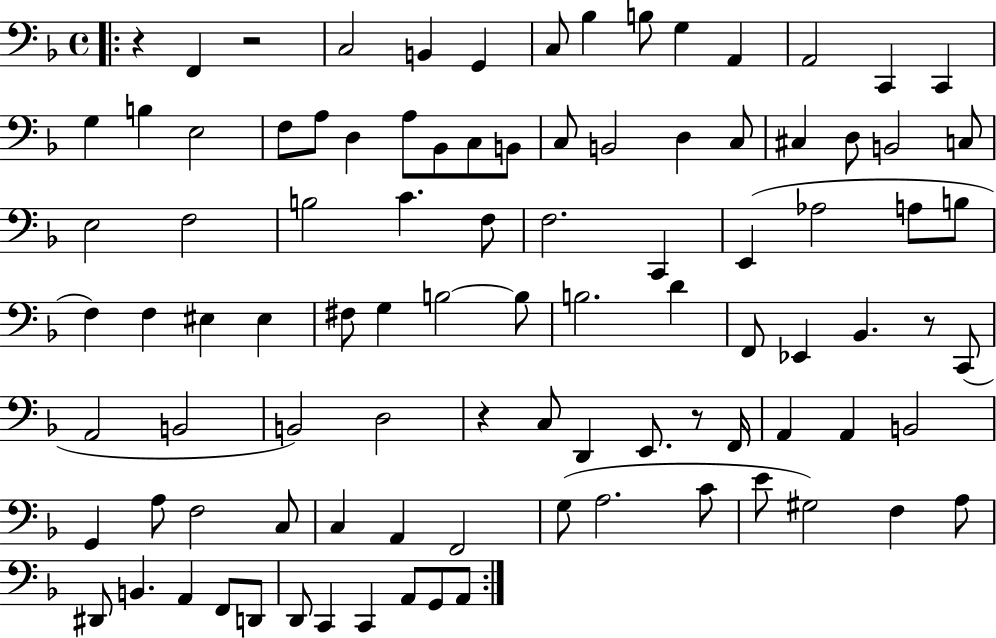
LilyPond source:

{
  \clef bass
  \time 4/4
  \defaultTimeSignature
  \key f \major
  \repeat volta 2 { \bar ".|:" r4 f,4 r2 | c2 b,4 g,4 | c8 bes4 b8 g4 a,4 | a,2 c,4 c,4 | \break g4 b4 e2 | f8 a8 d4 a8 bes,8 c8 b,8 | c8 b,2 d4 c8 | cis4 d8 b,2 c8 | \break e2 f2 | b2 c'4. f8 | f2. c,4 | e,4( aes2 a8 b8 | \break f4) f4 eis4 eis4 | fis8 g4 b2~ b8 | b2. d'4 | f,8 ees,4 bes,4. r8 c,8( | \break a,2 b,2 | b,2) d2 | r4 c8 d,4 e,8. r8 f,16 | a,4 a,4 b,2 | \break g,4 a8 f2 c8 | c4 a,4 f,2 | g8( a2. c'8 | e'8 gis2) f4 a8 | \break dis,8 b,4. a,4 f,8 d,8 | d,8 c,4 c,4 a,8 g,8 a,8 | }
}